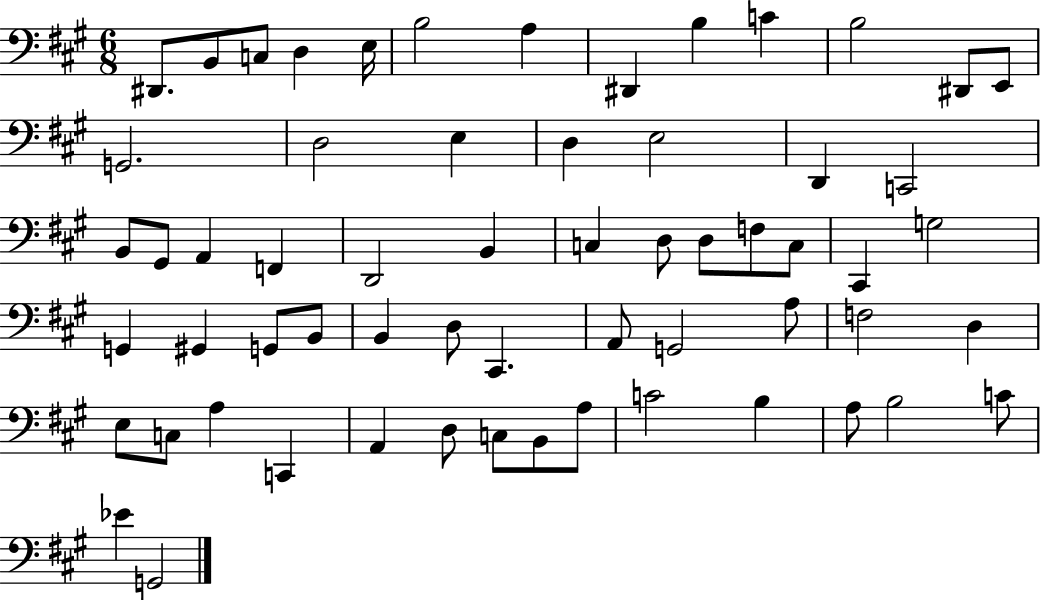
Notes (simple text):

D#2/e. B2/e C3/e D3/q E3/s B3/h A3/q D#2/q B3/q C4/q B3/h D#2/e E2/e G2/h. D3/h E3/q D3/q E3/h D2/q C2/h B2/e G#2/e A2/q F2/q D2/h B2/q C3/q D3/e D3/e F3/e C3/e C#2/q G3/h G2/q G#2/q G2/e B2/e B2/q D3/e C#2/q. A2/e G2/h A3/e F3/h D3/q E3/e C3/e A3/q C2/q A2/q D3/e C3/e B2/e A3/e C4/h B3/q A3/e B3/h C4/e Eb4/q G2/h